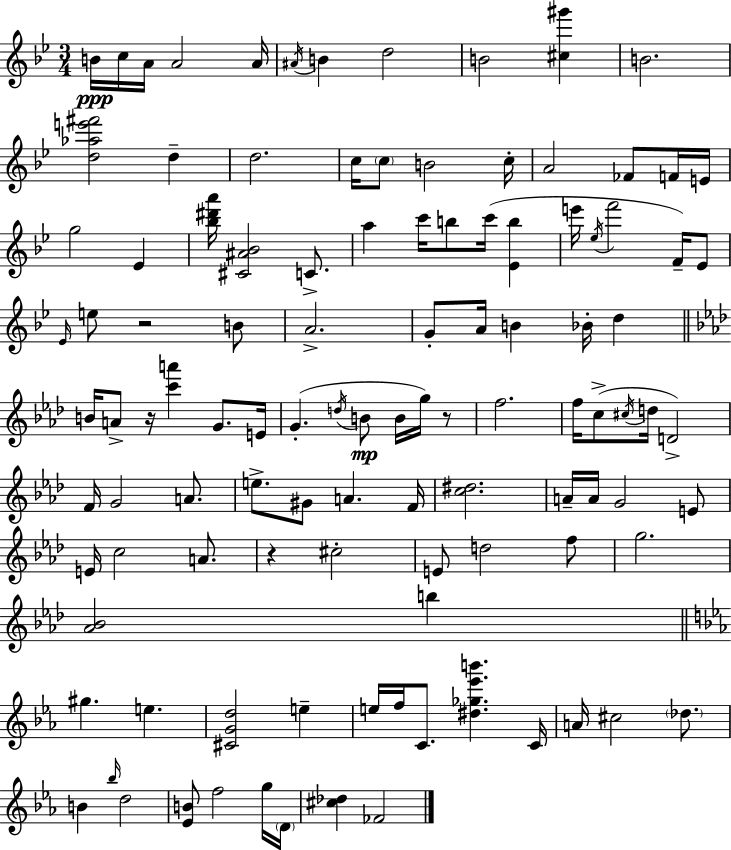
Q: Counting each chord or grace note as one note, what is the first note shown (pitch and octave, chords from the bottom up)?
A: B4